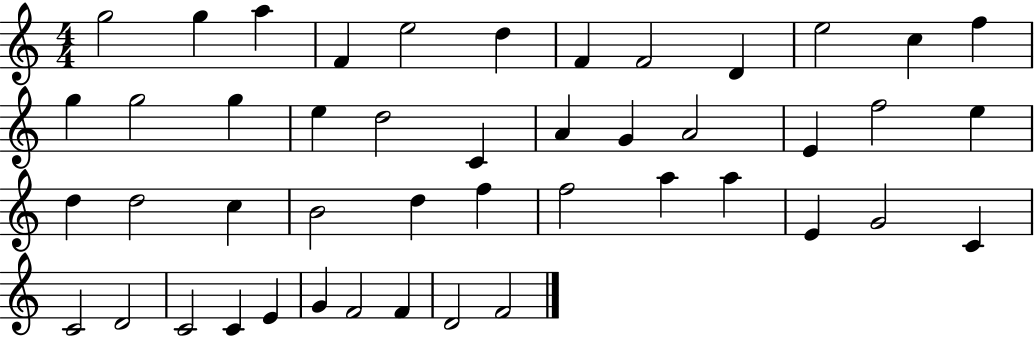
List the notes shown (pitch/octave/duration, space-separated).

G5/h G5/q A5/q F4/q E5/h D5/q F4/q F4/h D4/q E5/h C5/q F5/q G5/q G5/h G5/q E5/q D5/h C4/q A4/q G4/q A4/h E4/q F5/h E5/q D5/q D5/h C5/q B4/h D5/q F5/q F5/h A5/q A5/q E4/q G4/h C4/q C4/h D4/h C4/h C4/q E4/q G4/q F4/h F4/q D4/h F4/h